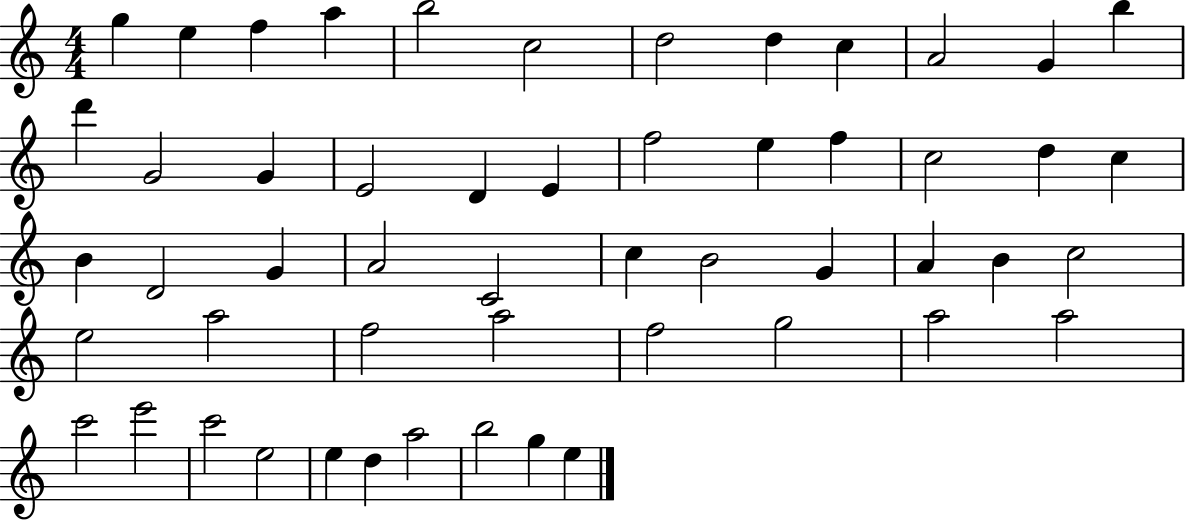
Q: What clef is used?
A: treble